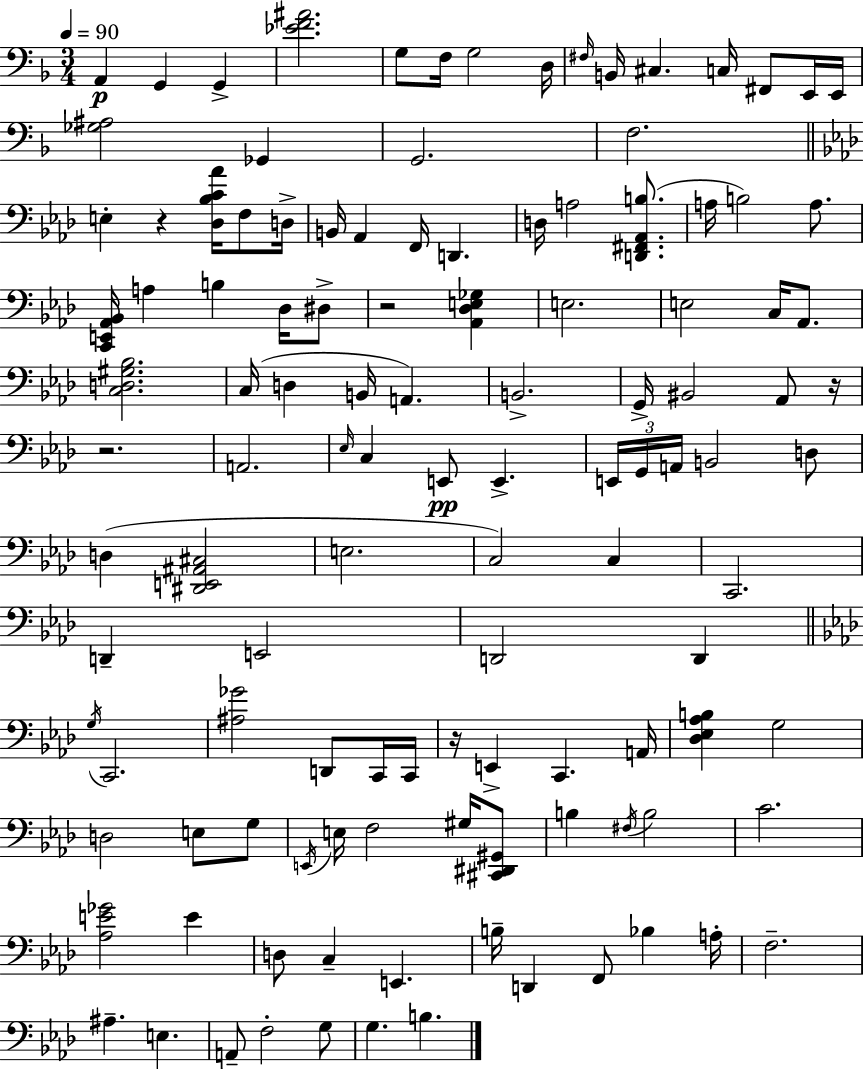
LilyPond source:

{
  \clef bass
  \numericTimeSignature
  \time 3/4
  \key d \minor
  \tempo 4 = 90
  a,4\p g,4 g,4-> | <ees' f' ais'>2. | g8 f16 g2 d16 | \grace { fis16 } b,16 cis4. c16 fis,8 e,16 e,16 | \break <ges ais>2 ges,4 | g,2. | f2. | \bar "||" \break \key f \minor e4-. r4 <des bes c' aes'>16 f8 d16-> | b,16 aes,4 f,16 d,4. | d16 a2 <d, fis, aes, b>8.( | a16 b2) a8. | \break <c, e, aes, bes,>16 a4 b4 des16 dis8-> | r2 <aes, des e ges>4 | e2. | e2 c16 aes,8. | \break <c d gis bes>2. | c16( d4 b,16 a,4.) | b,2.-> | g,16-> bis,2 aes,8 r16 | \break r2. | a,2. | \grace { ees16 } c4 e,8\pp e,4.-> | \tuplet 3/2 { e,16 g,16 a,16 } b,2 d8 | \break d4( <dis, e, ais, cis>2 | e2. | c2) c4 | c,2. | \break d,4-- e,2 | d,2 d,4 | \bar "||" \break \key aes \major \acciaccatura { g16 } c,2. | <ais ges'>2 d,8 c,16 c,16 | r16 e,4-> c,4. a,16 | <des ees aes b>4 g2 | \break d2 e8 g8 | \acciaccatura { e,16 } e16 f2 gis16 <cis, dis, gis,>8 | b4 \acciaccatura { fis16 } b2 | c'2. | \break <aes e' ges'>2 e'4 | d8 c4-- e,4. | b16-- d,4 f,8 bes4 a16-. | f2.-- | \break ais4.-- e4. | a,8-- f2-. g8 | g4. b4. | \bar "|."
}